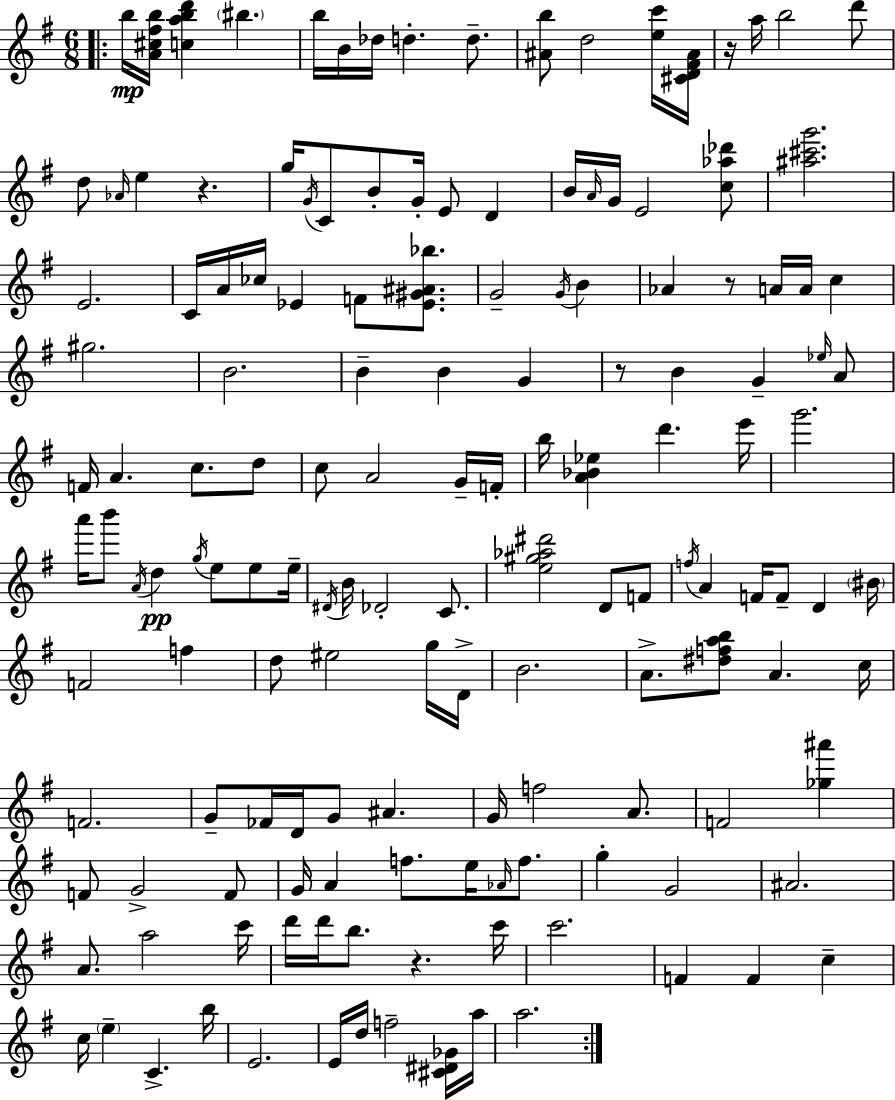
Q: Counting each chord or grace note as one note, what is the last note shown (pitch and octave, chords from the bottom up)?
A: A5